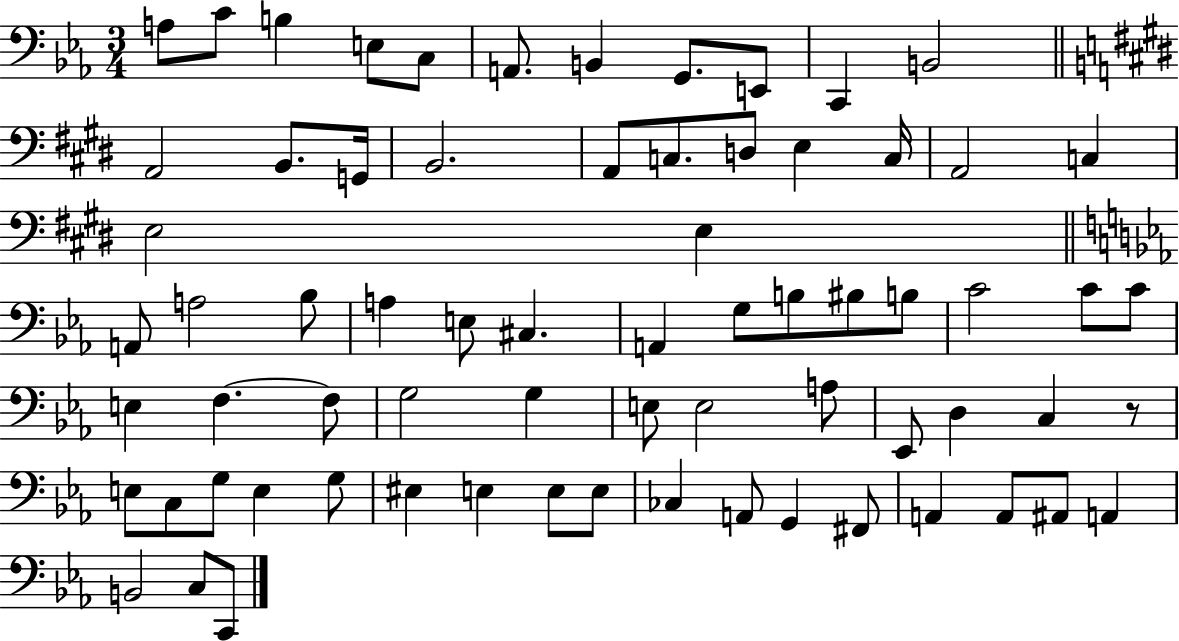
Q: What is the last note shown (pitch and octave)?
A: C2